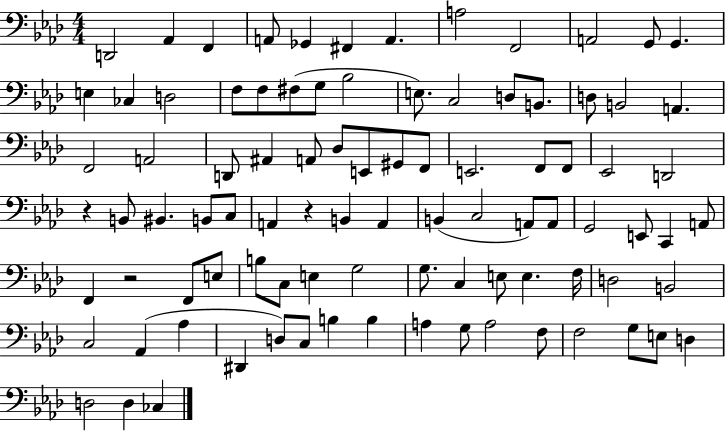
D2/h Ab2/q F2/q A2/e Gb2/q F#2/q A2/q. A3/h F2/h A2/h G2/e G2/q. E3/q Cb3/q D3/h F3/e F3/e F#3/e G3/e Bb3/h E3/e. C3/h D3/e B2/e. D3/e B2/h A2/q. F2/h A2/h D2/e A#2/q A2/e Db3/e E2/e G#2/e F2/e E2/h. F2/e F2/e Eb2/h D2/h R/q B2/e B#2/q. B2/e C3/e A2/q R/q B2/q A2/q B2/q C3/h A2/e A2/e G2/h E2/e C2/q A2/e F2/q R/h F2/e E3/e B3/e C3/e E3/q G3/h G3/e. C3/q E3/e E3/q. F3/s D3/h B2/h C3/h Ab2/q Ab3/q D#2/q D3/e C3/e B3/q B3/q A3/q G3/e A3/h F3/e F3/h G3/e E3/e D3/q D3/h D3/q Cb3/q